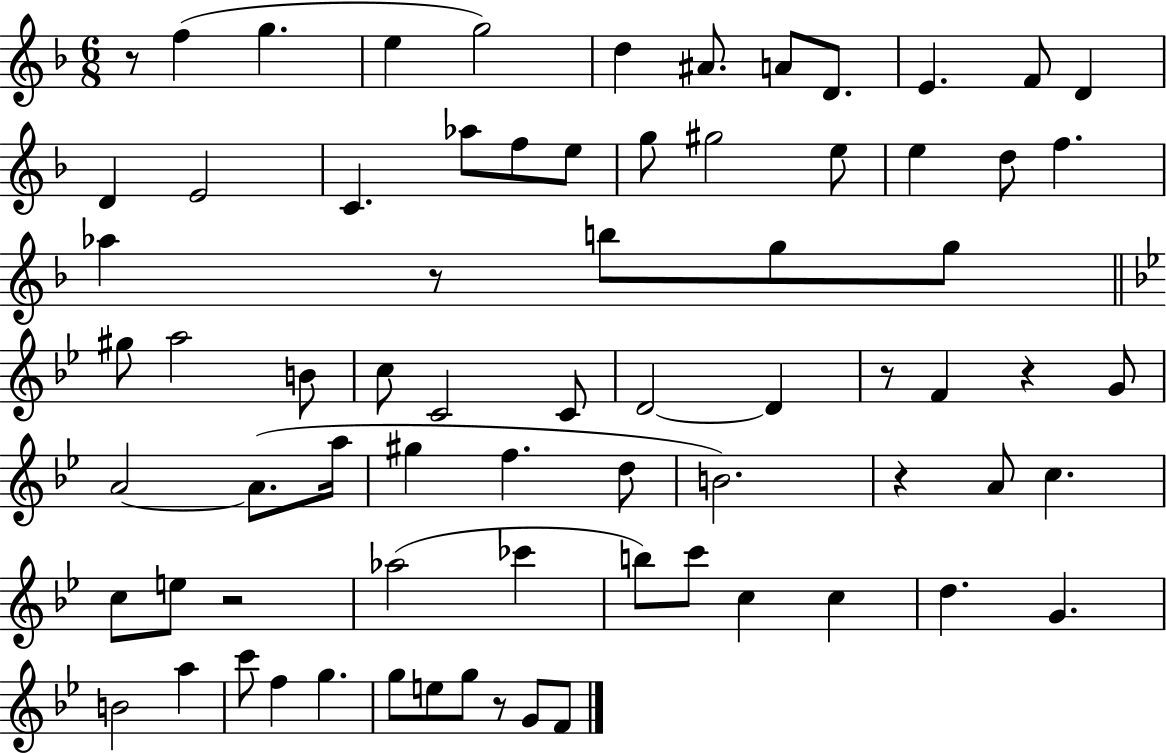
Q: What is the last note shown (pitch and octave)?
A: F4